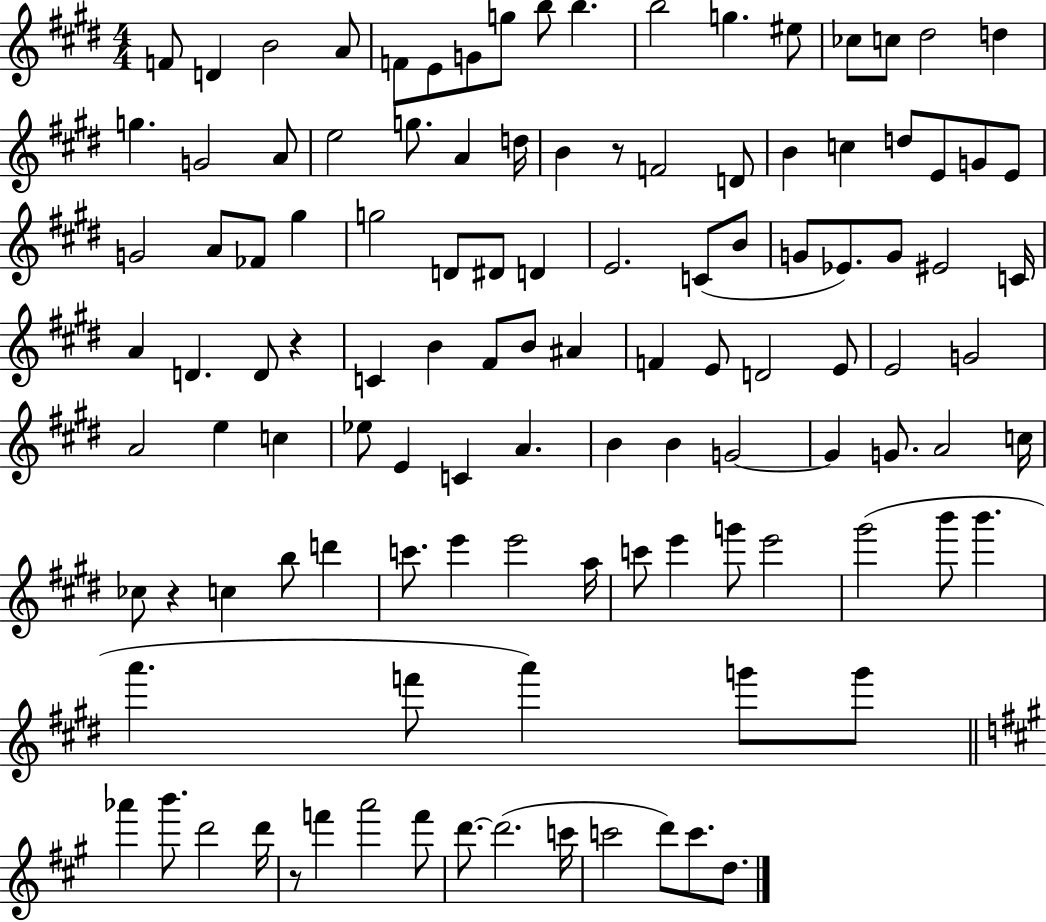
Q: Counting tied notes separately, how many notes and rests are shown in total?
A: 115